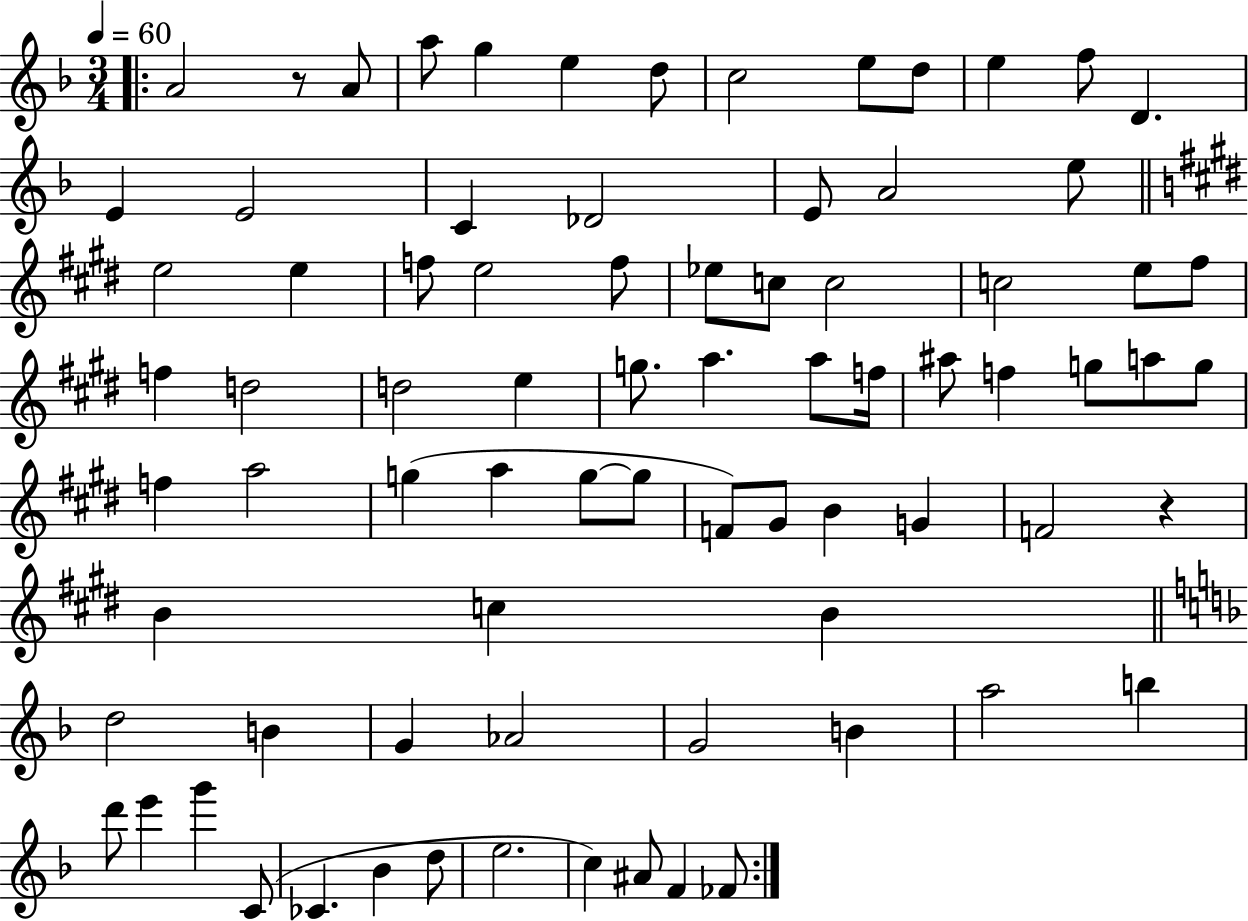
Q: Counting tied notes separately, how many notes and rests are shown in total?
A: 79